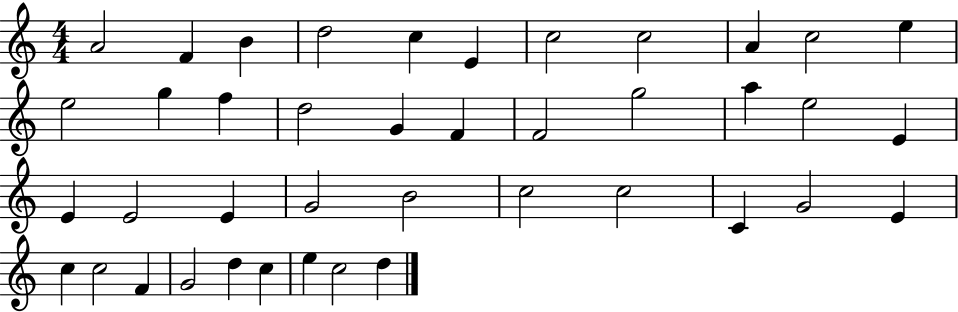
{
  \clef treble
  \numericTimeSignature
  \time 4/4
  \key c \major
  a'2 f'4 b'4 | d''2 c''4 e'4 | c''2 c''2 | a'4 c''2 e''4 | \break e''2 g''4 f''4 | d''2 g'4 f'4 | f'2 g''2 | a''4 e''2 e'4 | \break e'4 e'2 e'4 | g'2 b'2 | c''2 c''2 | c'4 g'2 e'4 | \break c''4 c''2 f'4 | g'2 d''4 c''4 | e''4 c''2 d''4 | \bar "|."
}